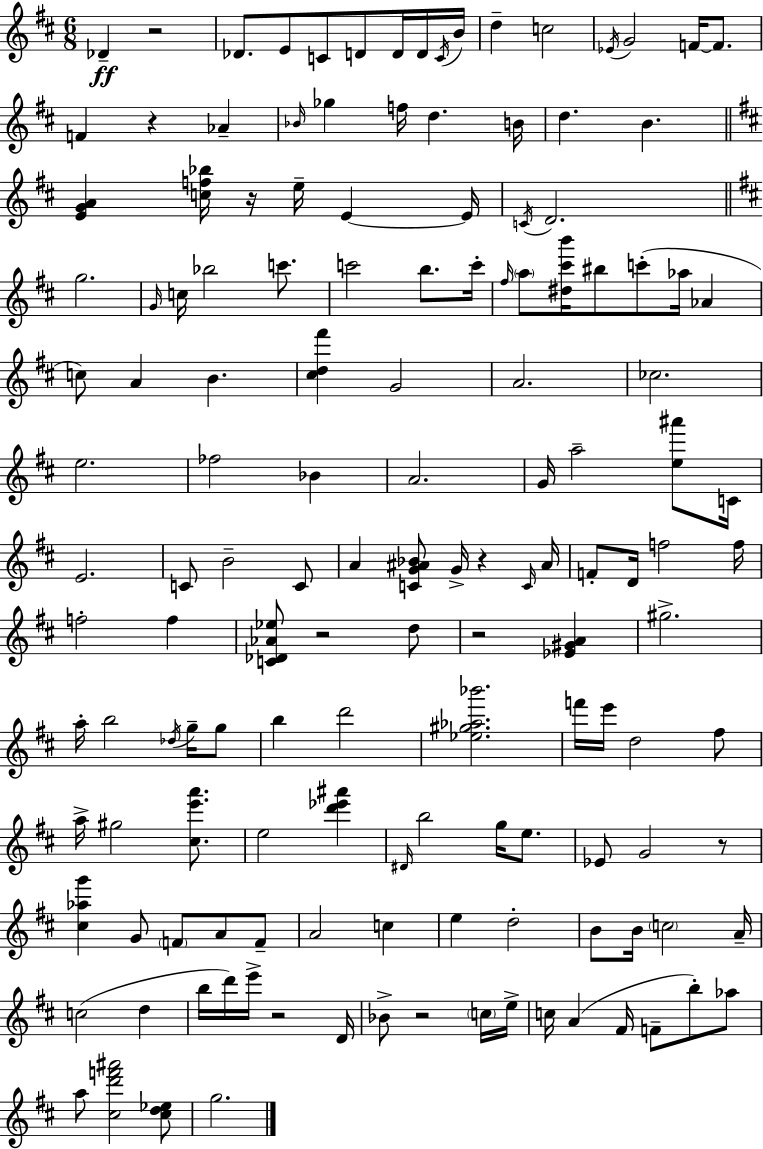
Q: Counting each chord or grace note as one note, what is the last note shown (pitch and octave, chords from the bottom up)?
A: G5